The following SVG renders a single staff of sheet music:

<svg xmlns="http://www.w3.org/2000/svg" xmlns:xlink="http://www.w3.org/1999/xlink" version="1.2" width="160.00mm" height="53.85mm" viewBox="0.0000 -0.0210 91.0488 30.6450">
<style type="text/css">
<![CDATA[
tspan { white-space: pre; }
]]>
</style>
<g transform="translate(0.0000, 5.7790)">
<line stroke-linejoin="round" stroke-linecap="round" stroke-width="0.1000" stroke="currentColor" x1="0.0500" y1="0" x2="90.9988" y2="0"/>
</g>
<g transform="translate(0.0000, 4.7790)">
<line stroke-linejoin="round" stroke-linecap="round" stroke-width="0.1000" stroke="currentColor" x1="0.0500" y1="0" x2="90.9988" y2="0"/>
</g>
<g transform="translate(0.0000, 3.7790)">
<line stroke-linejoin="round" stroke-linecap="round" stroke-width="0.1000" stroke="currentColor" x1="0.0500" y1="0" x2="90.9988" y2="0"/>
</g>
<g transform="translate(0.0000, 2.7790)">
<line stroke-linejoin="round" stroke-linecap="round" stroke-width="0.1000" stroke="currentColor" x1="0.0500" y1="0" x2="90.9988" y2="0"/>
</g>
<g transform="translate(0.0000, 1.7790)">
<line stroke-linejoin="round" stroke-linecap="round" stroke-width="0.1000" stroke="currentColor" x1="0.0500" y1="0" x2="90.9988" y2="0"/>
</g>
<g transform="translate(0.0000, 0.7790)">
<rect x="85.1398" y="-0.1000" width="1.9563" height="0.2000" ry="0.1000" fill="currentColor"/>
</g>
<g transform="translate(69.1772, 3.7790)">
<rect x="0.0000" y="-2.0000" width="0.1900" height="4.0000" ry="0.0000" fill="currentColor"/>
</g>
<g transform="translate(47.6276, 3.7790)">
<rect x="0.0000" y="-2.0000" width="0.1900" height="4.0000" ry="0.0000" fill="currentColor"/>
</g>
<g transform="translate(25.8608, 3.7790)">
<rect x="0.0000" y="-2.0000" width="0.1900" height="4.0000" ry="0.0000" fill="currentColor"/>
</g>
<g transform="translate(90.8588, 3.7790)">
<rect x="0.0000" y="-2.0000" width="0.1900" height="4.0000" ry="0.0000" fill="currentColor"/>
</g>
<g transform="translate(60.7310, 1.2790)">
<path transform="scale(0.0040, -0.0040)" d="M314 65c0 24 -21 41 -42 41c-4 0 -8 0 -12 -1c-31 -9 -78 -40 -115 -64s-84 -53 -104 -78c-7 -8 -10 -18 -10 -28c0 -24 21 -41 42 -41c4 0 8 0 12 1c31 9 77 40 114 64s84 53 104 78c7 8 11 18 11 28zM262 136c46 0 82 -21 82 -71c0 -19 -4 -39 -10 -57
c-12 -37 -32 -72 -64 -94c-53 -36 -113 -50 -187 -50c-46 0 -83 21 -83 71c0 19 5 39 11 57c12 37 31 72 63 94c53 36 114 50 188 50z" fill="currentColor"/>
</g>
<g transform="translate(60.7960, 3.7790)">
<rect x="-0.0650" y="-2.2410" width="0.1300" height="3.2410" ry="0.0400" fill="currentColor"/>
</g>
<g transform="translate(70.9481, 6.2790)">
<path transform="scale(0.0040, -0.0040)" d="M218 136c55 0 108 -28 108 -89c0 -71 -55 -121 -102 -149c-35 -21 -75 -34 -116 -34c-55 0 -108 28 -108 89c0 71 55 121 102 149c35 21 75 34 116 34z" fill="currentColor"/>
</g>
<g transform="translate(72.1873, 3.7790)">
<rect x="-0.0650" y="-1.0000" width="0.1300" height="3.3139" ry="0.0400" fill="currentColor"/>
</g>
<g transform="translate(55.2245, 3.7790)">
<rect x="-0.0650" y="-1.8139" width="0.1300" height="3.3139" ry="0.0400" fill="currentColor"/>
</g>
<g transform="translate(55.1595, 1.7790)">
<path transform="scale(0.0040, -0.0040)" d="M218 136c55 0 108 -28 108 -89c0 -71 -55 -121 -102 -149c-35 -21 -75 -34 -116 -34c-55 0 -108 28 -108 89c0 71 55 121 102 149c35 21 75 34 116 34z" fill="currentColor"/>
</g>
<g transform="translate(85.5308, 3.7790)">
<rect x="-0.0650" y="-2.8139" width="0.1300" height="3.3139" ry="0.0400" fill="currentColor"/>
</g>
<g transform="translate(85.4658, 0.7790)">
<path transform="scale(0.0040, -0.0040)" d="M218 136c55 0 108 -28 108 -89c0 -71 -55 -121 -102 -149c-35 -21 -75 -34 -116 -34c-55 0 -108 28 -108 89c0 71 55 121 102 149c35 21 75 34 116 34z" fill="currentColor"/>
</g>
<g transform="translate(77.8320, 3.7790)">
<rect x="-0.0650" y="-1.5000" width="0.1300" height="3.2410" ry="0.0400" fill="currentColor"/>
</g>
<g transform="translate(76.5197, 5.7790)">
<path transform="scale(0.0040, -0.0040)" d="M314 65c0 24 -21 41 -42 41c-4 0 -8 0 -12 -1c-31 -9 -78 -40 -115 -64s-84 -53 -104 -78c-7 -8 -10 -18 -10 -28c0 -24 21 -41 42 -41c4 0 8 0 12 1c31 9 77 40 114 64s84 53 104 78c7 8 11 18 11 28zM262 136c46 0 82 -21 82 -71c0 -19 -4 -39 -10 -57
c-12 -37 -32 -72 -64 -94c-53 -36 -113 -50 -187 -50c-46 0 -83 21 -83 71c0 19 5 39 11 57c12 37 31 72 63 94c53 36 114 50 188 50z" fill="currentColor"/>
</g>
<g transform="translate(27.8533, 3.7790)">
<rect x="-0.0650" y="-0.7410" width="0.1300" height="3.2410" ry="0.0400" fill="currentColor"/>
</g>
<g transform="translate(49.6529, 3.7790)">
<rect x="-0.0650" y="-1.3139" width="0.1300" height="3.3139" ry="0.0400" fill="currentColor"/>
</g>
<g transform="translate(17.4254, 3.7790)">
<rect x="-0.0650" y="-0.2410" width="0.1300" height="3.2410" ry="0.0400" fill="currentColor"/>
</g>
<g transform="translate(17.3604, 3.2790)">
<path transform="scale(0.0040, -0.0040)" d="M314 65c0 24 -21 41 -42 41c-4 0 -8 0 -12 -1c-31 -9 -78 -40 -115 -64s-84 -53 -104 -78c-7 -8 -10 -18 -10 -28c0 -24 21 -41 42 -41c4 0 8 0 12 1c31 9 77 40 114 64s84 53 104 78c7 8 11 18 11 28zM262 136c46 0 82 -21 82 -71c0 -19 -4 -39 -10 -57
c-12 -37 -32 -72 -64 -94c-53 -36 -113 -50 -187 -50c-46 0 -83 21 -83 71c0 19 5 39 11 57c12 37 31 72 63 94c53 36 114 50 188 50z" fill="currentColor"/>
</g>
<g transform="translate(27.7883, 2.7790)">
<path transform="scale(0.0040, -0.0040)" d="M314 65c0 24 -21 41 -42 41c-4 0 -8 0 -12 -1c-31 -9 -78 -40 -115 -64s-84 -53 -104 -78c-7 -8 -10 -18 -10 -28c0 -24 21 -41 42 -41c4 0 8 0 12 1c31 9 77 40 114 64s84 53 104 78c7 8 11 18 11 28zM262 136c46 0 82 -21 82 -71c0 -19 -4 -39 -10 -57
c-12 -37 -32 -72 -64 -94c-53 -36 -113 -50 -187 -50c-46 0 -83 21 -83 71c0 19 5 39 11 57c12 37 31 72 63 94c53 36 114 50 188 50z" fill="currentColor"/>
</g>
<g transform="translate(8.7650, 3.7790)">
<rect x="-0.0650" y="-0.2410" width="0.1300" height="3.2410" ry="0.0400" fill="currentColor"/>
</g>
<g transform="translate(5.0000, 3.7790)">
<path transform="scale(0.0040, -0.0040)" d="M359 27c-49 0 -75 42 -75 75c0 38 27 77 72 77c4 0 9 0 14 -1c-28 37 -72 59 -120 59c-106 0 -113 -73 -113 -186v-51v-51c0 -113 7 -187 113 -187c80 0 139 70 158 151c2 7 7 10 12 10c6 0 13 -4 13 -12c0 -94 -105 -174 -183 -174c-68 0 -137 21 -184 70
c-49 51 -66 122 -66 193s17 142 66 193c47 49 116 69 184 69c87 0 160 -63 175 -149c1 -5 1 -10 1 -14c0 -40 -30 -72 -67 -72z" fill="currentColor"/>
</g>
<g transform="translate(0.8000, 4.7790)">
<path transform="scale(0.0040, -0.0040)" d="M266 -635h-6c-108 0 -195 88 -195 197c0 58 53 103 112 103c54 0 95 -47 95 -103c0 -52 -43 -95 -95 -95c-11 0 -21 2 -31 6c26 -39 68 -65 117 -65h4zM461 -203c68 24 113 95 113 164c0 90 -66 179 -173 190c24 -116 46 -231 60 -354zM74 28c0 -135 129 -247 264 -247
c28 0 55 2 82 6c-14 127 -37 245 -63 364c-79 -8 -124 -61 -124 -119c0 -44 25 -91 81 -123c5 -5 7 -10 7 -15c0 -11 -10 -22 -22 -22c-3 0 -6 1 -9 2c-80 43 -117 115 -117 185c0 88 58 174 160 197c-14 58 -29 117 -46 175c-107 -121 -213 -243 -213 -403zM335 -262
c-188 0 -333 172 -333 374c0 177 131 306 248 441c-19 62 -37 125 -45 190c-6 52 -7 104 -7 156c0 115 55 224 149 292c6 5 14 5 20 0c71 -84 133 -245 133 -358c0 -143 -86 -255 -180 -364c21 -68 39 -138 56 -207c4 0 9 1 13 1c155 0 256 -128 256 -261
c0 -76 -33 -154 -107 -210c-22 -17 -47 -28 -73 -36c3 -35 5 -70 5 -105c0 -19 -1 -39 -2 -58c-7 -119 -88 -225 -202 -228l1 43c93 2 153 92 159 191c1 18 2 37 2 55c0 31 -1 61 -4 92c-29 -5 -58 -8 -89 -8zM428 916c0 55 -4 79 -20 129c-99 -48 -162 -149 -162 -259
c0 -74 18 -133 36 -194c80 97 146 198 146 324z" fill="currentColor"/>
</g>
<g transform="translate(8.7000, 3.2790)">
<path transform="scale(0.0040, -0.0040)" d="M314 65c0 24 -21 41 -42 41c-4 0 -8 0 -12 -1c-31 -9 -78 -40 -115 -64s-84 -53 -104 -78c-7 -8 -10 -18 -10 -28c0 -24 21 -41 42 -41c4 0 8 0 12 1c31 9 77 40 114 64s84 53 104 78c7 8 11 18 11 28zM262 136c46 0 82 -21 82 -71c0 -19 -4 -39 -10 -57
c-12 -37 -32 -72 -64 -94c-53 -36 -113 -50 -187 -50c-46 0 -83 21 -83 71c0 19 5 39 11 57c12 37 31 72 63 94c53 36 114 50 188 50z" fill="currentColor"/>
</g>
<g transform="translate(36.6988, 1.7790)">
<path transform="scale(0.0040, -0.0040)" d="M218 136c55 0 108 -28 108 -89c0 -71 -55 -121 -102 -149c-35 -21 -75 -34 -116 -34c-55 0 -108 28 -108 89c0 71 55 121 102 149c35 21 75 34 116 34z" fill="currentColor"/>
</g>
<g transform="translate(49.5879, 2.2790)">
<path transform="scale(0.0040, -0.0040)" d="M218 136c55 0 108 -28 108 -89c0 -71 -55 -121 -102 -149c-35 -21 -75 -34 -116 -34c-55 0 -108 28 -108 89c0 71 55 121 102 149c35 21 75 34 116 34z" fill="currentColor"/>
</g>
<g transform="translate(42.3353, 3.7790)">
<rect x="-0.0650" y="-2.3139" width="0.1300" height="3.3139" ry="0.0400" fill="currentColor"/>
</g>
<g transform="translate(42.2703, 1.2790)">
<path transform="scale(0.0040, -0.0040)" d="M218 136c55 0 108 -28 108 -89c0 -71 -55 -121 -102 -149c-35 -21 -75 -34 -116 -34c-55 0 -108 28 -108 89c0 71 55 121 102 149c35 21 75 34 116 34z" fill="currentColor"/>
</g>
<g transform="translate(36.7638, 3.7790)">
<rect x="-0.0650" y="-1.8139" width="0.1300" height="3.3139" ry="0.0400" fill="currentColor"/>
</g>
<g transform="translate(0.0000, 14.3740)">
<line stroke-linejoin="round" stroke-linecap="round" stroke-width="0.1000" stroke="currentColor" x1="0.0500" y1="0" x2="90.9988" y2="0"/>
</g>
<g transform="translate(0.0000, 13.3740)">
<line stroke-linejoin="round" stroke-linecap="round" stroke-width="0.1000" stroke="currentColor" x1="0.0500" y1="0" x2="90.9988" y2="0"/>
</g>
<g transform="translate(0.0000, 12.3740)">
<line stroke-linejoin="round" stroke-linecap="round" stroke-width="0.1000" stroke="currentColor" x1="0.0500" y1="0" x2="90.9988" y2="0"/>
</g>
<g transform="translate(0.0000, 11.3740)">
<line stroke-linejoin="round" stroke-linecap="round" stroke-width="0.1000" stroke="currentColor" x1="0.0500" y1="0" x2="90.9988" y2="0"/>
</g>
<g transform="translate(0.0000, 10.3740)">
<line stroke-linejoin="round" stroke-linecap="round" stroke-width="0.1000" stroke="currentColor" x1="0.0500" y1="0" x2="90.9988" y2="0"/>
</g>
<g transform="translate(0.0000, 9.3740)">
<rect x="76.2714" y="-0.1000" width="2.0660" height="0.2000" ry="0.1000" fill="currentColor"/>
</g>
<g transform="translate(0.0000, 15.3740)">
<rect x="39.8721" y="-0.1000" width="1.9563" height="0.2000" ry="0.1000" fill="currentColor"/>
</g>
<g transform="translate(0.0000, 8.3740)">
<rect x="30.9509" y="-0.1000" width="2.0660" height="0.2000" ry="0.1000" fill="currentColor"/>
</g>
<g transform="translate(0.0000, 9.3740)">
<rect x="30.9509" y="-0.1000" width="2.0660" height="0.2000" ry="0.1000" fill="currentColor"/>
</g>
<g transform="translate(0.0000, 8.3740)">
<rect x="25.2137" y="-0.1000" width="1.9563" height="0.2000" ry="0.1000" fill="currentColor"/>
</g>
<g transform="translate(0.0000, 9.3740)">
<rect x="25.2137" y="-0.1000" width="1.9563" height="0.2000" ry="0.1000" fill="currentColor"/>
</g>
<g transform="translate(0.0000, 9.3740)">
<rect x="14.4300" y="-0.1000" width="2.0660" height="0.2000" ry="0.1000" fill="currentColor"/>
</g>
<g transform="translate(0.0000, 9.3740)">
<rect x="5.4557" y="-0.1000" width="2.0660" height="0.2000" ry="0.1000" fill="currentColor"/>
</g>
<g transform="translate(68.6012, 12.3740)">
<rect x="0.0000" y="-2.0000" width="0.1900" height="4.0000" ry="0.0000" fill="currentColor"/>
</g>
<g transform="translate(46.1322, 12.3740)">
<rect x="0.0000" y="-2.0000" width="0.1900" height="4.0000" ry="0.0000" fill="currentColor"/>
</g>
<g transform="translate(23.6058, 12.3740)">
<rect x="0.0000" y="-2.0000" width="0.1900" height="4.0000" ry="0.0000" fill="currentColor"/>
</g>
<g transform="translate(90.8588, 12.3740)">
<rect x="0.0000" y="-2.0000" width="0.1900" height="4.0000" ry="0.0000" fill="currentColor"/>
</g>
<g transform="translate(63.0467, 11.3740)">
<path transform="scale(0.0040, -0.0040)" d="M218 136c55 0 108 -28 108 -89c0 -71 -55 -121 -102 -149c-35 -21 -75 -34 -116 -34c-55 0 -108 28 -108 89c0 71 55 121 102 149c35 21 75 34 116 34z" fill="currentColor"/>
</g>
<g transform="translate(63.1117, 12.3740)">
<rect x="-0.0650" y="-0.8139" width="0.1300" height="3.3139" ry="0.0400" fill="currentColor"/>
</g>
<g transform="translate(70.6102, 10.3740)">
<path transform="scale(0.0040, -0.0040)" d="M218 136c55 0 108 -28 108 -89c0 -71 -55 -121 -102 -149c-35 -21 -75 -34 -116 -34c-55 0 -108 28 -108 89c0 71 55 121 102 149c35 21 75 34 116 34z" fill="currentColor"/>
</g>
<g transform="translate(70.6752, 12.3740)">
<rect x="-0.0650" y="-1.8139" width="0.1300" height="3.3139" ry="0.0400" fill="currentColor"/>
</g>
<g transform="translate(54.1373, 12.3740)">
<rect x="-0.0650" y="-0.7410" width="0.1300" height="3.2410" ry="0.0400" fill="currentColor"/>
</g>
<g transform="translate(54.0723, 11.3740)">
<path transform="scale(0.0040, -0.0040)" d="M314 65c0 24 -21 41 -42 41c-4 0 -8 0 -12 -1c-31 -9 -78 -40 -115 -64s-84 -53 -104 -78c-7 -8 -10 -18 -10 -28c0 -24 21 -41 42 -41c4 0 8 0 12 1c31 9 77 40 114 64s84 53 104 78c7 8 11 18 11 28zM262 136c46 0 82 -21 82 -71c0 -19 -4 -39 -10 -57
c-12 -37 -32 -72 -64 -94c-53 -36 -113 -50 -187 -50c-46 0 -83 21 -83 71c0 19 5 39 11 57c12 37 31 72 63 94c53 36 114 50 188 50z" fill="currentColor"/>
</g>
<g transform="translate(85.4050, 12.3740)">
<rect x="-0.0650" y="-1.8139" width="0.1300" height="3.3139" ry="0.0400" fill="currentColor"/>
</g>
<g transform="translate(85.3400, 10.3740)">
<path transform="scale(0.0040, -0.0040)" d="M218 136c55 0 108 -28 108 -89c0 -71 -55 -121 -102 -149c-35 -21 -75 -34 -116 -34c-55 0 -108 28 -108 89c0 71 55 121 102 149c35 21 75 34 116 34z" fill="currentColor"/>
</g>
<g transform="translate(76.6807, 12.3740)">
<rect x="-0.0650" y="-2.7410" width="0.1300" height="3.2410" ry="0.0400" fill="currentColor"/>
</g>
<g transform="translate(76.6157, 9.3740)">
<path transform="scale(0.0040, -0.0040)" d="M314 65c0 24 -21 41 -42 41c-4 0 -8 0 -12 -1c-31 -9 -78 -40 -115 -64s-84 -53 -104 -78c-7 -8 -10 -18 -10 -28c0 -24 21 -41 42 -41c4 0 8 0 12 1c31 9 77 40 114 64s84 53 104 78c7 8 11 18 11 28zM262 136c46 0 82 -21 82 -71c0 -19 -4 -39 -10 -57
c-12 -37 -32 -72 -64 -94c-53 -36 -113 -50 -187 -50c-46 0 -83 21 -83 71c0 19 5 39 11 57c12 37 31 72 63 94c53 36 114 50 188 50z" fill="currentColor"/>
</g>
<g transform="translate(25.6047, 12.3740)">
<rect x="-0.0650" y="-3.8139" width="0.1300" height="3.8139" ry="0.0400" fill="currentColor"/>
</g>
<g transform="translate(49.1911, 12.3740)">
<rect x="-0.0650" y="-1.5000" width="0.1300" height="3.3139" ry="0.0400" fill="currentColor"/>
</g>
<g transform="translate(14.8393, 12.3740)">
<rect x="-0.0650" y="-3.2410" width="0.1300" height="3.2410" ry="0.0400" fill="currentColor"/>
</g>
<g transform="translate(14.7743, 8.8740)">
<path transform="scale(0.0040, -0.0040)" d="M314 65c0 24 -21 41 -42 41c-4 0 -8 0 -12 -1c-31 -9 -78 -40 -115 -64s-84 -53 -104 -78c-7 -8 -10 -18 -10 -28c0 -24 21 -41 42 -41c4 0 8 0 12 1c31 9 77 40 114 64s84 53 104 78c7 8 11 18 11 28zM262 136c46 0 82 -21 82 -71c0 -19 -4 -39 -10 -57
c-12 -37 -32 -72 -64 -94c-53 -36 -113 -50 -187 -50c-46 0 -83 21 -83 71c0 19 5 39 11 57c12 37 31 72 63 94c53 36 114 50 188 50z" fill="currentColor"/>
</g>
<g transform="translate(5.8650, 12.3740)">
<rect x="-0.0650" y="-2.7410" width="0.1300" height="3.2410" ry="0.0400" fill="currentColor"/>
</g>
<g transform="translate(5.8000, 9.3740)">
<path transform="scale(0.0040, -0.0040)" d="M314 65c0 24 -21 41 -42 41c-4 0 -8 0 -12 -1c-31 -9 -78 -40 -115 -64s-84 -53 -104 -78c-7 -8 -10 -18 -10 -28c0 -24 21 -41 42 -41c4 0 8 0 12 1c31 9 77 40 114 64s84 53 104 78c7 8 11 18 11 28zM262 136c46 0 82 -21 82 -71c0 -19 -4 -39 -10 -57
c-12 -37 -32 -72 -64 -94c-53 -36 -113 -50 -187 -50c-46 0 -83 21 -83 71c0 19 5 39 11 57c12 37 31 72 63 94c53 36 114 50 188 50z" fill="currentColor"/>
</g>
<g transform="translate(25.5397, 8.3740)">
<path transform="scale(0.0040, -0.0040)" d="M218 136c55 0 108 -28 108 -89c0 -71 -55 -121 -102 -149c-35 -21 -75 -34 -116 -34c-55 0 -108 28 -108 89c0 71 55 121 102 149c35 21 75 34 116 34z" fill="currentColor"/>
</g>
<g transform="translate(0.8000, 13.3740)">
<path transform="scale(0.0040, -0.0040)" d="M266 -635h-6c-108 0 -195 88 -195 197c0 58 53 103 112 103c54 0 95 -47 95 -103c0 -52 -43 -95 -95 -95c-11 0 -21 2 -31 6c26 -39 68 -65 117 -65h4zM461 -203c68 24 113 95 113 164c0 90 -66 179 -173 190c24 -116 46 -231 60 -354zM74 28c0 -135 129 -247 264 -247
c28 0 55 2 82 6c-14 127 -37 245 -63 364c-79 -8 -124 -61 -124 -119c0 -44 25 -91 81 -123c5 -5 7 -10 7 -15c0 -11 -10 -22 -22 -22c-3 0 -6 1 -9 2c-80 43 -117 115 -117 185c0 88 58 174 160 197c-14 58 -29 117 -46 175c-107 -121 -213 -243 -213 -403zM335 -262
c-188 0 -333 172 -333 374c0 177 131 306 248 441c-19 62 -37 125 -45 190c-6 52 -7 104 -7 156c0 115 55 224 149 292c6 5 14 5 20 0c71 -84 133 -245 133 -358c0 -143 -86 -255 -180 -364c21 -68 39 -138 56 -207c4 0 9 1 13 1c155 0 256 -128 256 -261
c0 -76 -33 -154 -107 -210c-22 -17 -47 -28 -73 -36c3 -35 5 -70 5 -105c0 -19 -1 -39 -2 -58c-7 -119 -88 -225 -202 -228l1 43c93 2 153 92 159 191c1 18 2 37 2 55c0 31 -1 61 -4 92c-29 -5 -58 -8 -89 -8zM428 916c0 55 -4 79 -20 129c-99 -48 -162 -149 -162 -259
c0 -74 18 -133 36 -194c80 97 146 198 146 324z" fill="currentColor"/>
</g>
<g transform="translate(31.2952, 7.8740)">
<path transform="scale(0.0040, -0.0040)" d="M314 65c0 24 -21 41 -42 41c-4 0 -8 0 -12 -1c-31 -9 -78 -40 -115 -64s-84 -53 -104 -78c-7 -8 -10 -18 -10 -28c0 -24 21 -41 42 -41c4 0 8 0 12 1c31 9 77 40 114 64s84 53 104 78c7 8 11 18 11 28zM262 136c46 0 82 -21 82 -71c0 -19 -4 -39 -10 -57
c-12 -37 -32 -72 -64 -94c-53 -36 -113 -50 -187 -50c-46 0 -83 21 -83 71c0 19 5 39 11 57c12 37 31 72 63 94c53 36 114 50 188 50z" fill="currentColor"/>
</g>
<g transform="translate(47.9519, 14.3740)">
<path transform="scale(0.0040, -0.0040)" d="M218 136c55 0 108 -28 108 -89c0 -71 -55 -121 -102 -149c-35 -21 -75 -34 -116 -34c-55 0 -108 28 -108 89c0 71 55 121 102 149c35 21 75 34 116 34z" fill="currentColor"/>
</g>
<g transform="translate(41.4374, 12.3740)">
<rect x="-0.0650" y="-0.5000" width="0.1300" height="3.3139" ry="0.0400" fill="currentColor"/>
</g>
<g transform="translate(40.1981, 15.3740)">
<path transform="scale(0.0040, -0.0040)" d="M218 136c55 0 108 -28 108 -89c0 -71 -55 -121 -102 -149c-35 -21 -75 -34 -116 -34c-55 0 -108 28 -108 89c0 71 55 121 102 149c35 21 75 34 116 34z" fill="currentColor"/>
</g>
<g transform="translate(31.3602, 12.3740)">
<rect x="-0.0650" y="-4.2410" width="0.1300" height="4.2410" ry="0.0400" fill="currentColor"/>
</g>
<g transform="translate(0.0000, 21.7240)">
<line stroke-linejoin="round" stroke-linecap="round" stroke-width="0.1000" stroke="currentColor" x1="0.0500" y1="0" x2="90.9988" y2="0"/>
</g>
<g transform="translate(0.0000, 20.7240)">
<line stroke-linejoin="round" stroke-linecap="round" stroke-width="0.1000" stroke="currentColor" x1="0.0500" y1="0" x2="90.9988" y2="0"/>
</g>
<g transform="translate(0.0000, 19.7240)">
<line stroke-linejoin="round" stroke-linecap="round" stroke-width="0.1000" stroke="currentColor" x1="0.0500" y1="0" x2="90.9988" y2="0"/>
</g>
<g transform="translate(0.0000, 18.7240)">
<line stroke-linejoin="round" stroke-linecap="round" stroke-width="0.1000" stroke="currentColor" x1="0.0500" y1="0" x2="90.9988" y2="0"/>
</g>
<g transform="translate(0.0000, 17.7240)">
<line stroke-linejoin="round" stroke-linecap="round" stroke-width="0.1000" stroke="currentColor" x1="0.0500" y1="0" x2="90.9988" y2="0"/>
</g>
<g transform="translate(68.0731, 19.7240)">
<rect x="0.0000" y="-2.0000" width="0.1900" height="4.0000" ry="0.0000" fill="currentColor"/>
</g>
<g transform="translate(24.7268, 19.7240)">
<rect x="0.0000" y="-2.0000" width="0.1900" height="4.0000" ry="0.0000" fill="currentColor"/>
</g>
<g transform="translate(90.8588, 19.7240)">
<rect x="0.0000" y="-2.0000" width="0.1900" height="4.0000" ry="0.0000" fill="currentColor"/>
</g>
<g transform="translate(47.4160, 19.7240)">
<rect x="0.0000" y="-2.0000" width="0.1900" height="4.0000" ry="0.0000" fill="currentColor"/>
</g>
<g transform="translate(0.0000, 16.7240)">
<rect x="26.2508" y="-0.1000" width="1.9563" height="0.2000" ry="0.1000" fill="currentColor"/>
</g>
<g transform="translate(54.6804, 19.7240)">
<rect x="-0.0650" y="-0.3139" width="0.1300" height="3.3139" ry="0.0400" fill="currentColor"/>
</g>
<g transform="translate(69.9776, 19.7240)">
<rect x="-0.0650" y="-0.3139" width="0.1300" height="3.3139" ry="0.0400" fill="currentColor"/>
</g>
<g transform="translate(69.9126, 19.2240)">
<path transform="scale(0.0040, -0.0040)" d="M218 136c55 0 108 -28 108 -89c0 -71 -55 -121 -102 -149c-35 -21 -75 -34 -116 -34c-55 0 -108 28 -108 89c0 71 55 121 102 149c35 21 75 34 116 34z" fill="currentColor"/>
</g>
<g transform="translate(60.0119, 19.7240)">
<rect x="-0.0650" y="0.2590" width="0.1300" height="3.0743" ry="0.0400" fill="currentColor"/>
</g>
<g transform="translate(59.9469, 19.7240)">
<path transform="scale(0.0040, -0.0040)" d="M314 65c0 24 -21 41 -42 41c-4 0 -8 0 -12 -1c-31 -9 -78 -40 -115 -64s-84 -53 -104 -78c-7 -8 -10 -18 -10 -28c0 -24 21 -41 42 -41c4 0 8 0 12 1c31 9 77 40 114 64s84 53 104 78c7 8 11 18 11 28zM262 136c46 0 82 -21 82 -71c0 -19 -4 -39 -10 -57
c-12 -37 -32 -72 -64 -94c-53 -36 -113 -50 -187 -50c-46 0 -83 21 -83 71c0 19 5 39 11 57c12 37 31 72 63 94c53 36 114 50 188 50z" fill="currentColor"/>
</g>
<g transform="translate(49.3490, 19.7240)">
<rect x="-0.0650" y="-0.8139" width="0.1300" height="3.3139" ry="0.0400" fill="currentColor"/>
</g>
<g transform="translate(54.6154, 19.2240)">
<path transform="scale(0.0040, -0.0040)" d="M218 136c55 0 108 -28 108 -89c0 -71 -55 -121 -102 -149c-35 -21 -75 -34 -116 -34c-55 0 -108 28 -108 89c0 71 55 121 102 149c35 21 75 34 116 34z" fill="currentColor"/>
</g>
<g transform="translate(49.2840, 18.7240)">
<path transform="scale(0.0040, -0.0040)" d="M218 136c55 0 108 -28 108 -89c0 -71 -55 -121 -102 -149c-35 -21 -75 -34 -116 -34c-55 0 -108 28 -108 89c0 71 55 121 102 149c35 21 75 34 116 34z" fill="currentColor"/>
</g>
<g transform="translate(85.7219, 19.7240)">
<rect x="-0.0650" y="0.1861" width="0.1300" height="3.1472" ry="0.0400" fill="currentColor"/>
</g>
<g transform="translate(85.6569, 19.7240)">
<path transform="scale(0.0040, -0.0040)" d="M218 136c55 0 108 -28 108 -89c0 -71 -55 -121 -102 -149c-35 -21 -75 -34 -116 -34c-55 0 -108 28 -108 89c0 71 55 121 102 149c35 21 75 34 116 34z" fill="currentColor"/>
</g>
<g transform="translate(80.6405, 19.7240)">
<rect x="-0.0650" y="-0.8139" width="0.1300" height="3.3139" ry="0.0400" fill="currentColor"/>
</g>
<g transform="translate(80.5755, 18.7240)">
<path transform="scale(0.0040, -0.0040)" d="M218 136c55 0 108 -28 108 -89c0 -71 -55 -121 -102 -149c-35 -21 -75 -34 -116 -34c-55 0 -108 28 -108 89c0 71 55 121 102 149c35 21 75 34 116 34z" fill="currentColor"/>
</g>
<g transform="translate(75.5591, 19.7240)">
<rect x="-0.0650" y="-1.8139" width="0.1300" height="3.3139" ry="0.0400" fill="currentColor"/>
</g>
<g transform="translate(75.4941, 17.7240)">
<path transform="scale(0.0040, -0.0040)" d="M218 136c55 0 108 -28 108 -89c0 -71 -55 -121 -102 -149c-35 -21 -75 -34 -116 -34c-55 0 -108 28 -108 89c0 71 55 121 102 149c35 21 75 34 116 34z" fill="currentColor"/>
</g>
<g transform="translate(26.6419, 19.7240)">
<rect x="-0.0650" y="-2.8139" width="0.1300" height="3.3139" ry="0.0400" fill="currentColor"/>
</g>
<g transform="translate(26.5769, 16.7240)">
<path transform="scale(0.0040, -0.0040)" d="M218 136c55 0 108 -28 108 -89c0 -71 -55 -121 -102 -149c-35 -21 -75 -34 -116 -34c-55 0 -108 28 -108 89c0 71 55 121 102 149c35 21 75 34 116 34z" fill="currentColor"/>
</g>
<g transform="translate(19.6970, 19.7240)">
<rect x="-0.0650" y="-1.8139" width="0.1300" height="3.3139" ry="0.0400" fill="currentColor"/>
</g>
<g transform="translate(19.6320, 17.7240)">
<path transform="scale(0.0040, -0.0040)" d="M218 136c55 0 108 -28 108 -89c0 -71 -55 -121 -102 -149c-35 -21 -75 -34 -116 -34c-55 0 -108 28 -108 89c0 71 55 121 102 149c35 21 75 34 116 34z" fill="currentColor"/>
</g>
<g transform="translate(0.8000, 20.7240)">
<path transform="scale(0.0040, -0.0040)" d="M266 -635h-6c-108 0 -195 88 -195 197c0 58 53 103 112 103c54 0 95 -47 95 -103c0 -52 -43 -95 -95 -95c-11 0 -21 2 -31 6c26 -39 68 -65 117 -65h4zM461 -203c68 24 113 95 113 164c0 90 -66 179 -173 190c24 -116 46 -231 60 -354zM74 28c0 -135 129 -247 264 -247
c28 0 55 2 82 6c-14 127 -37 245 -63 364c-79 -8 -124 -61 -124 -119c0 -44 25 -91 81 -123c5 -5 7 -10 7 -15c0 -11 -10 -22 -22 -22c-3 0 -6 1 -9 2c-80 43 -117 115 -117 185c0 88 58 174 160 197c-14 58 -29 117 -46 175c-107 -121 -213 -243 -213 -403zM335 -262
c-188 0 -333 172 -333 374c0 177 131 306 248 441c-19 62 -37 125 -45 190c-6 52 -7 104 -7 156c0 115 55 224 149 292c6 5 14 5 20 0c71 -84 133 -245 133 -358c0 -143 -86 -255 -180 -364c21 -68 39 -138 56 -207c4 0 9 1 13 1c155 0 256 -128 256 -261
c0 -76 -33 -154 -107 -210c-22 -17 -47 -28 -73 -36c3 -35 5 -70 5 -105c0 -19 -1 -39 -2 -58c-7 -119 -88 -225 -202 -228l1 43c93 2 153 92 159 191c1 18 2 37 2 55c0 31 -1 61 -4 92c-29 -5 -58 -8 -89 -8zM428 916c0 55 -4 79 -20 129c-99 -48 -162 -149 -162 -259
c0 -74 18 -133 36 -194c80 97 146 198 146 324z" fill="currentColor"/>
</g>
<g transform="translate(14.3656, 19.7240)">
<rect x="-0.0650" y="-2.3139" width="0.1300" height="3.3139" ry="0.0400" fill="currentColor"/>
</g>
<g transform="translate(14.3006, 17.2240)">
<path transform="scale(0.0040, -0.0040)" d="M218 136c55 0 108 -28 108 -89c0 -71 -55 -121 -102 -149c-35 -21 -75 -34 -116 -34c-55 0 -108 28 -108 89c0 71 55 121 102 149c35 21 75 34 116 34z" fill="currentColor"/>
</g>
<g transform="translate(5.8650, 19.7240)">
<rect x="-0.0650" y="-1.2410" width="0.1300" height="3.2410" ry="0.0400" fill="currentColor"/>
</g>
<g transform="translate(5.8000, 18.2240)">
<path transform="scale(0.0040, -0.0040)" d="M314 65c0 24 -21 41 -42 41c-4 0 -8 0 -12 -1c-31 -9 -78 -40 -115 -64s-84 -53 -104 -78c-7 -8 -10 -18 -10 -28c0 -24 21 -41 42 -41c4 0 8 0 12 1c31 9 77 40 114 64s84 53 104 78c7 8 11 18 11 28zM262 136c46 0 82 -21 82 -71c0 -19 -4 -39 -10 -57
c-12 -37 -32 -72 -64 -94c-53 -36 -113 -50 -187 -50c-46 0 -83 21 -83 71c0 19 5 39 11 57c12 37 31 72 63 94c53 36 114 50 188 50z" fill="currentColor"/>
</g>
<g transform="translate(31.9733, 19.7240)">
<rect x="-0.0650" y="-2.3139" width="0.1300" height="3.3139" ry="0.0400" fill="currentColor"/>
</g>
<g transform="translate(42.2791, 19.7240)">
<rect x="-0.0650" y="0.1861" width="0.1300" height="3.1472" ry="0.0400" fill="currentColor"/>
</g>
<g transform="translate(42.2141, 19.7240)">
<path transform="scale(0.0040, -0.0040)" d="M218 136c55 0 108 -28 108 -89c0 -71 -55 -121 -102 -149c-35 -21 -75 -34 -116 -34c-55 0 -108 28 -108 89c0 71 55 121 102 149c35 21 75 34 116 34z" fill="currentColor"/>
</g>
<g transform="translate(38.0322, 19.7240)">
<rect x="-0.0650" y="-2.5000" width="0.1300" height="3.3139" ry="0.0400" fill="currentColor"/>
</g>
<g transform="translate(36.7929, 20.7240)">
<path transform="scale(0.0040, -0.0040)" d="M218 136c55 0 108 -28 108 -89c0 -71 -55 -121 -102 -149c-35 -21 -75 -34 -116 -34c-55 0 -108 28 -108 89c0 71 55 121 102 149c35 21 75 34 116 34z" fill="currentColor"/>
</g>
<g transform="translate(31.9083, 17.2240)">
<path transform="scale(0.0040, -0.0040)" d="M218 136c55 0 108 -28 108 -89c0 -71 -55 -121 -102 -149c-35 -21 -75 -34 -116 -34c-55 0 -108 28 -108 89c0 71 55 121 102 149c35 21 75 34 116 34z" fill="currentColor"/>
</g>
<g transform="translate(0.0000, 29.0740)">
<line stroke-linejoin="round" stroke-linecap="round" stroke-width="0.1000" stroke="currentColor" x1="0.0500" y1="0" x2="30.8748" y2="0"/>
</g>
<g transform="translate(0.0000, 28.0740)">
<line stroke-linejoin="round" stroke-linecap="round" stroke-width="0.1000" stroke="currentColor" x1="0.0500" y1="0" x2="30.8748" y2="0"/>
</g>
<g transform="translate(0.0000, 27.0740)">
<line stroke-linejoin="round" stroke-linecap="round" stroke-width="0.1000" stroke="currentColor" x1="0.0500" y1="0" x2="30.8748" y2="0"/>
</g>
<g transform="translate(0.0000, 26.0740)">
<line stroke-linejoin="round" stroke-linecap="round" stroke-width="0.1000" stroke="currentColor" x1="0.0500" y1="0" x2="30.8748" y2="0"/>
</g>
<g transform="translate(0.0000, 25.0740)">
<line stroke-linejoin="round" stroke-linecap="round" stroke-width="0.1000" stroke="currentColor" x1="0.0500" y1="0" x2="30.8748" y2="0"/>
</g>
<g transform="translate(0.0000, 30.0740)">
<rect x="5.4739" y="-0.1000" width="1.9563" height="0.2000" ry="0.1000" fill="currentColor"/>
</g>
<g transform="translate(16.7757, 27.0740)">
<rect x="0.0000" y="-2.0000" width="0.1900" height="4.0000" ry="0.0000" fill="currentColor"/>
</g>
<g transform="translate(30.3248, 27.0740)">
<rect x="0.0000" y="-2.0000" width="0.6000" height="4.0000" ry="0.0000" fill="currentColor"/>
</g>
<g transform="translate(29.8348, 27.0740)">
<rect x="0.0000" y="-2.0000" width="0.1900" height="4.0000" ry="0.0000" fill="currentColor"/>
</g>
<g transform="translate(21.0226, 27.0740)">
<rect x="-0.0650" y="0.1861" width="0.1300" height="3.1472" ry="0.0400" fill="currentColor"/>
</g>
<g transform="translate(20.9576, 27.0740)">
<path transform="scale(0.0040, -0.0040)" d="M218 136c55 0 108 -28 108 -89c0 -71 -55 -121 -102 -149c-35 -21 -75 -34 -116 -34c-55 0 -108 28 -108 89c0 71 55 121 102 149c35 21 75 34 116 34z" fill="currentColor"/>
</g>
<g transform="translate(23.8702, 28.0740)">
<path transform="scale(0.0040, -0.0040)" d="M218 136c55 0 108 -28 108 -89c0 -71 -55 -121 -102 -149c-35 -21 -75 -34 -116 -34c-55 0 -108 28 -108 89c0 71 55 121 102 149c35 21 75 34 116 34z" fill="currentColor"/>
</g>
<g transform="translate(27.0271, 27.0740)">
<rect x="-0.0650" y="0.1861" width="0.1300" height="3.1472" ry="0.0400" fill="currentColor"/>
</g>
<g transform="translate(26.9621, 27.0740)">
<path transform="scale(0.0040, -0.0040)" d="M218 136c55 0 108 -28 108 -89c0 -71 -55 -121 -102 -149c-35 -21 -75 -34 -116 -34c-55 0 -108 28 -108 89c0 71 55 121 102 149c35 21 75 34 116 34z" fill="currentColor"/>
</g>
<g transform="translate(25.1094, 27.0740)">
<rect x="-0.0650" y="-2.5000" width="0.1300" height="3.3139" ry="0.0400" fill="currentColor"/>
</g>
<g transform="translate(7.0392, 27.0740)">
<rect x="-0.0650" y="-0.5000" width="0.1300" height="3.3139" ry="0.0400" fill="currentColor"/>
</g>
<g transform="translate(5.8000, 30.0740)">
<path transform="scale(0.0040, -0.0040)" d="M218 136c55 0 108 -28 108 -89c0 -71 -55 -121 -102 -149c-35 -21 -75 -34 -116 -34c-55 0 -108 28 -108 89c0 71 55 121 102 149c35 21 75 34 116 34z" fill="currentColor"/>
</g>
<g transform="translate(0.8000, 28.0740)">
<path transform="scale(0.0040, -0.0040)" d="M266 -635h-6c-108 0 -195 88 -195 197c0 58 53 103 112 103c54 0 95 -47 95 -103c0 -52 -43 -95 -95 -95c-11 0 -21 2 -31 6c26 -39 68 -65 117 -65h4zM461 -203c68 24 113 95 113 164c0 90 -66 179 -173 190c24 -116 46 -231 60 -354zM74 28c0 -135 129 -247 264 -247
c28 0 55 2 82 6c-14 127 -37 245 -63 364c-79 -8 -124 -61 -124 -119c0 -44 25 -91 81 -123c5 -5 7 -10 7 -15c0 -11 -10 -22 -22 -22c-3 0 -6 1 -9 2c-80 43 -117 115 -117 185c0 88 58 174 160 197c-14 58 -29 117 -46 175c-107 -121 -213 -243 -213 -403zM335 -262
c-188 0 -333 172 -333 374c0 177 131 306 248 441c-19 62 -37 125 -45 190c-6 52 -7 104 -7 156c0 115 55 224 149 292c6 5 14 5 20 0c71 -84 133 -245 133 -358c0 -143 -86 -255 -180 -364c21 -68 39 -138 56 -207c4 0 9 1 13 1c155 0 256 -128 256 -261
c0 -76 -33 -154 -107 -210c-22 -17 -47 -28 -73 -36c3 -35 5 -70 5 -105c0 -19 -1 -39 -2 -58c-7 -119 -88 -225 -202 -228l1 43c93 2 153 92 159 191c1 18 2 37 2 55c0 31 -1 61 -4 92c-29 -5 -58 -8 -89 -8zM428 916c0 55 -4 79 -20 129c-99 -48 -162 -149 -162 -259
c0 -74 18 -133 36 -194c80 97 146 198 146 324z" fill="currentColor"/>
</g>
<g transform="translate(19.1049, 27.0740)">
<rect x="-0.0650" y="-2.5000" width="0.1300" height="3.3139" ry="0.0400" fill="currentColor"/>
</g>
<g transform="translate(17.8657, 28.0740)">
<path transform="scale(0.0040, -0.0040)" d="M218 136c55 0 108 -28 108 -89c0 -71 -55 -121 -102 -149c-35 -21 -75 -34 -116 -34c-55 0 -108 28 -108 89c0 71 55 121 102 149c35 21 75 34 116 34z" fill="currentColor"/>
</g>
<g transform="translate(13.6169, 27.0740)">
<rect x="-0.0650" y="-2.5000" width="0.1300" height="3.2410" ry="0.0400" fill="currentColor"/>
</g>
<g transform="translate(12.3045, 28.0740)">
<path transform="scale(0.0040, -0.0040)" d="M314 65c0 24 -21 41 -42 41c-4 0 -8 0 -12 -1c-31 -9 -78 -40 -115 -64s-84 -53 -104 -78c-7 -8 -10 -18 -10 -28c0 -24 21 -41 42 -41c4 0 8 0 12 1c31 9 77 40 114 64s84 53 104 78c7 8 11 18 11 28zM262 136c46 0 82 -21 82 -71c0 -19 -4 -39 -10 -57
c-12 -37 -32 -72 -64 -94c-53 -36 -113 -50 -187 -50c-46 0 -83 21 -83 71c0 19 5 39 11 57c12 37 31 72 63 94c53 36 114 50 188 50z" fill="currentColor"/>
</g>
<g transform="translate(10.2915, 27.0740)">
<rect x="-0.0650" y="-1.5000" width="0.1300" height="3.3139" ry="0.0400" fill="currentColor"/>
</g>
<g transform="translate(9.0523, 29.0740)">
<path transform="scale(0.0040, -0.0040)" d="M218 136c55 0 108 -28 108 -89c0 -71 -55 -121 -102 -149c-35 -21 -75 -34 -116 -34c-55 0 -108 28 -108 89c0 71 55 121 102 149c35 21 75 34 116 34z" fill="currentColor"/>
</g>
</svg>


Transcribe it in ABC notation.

X:1
T:
M:C
L:1/8
K:C
c4 c4 | d4 f2 g2 | e2 f2 g4 | D2 E4 a2 |
a4 b4 | c'2 d'4 C2 | E2 d4 d2 | f2 a4 f2 |
e4 g2 f2 | a2 g2 G2 B2 | d2 c2 B4 | c2 f2 d2 B2 |
C2 E2 G4 | G2 B2 G2 B2 |]